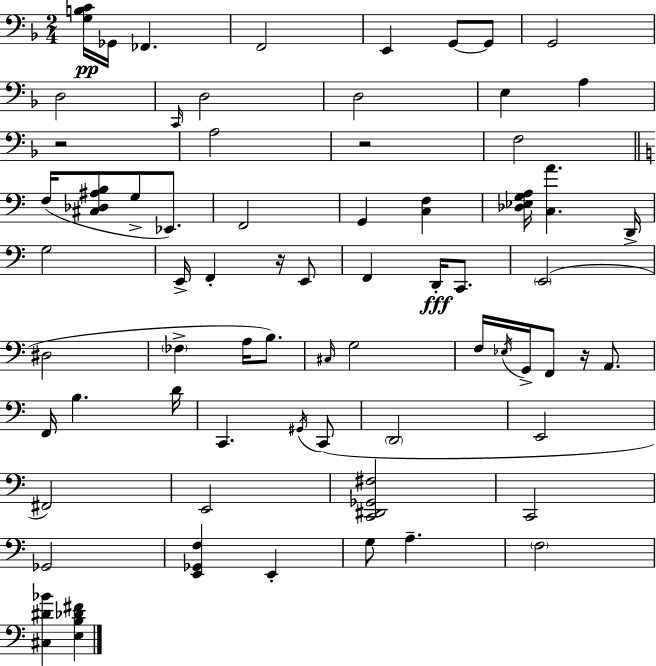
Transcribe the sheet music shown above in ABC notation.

X:1
T:
M:2/4
L:1/8
K:Dm clef=bass
!pp![G,=B,C]/2 _G,,/2 _F,,3 | F,,4 | E,,2 G,,- G,, | G,,4 |
D,4 | {C,,/2} D,4 | D,4 | E,2 A,2 |
z4 | A,4 | z4 | F,4 ||
K:C clef=bass
(F,/2 [^C,_D,^A,B,] !accent!G, _E,,3/2) | F,,4 | G,,2 [C,F,]2 | [_D,_E,G,A,]/2 [C,A]3 !accent!=D,,/2 |
G,4 | !accent!E,,/2 .F,,2 z/2 E,, | F,,2 !fff!.D,,/2 C,,3/2 | (E,,4 |
^D,4 | !accent!_F,2 A,/2 B,3/2) | {^C,/2} G,4 | F,/2 {/_E,/2} !accent!G,,/2 F,, z/2 A,,3/2 |
F,,/2 B,3 D/2 | C,,3 {/^G,,/2} (C,, | D,,4 | E,,4 |
^F,,4) | E,,4 | [C,,^D,,_G,,^F,]4 | C,,4 |
_G,,4 | [E,,_G,,F,]2 .E,,2 | G, !tenuto!A,3 | F,4 |
[^C,^D_B]2 [E,=B,_D^F]2 |]